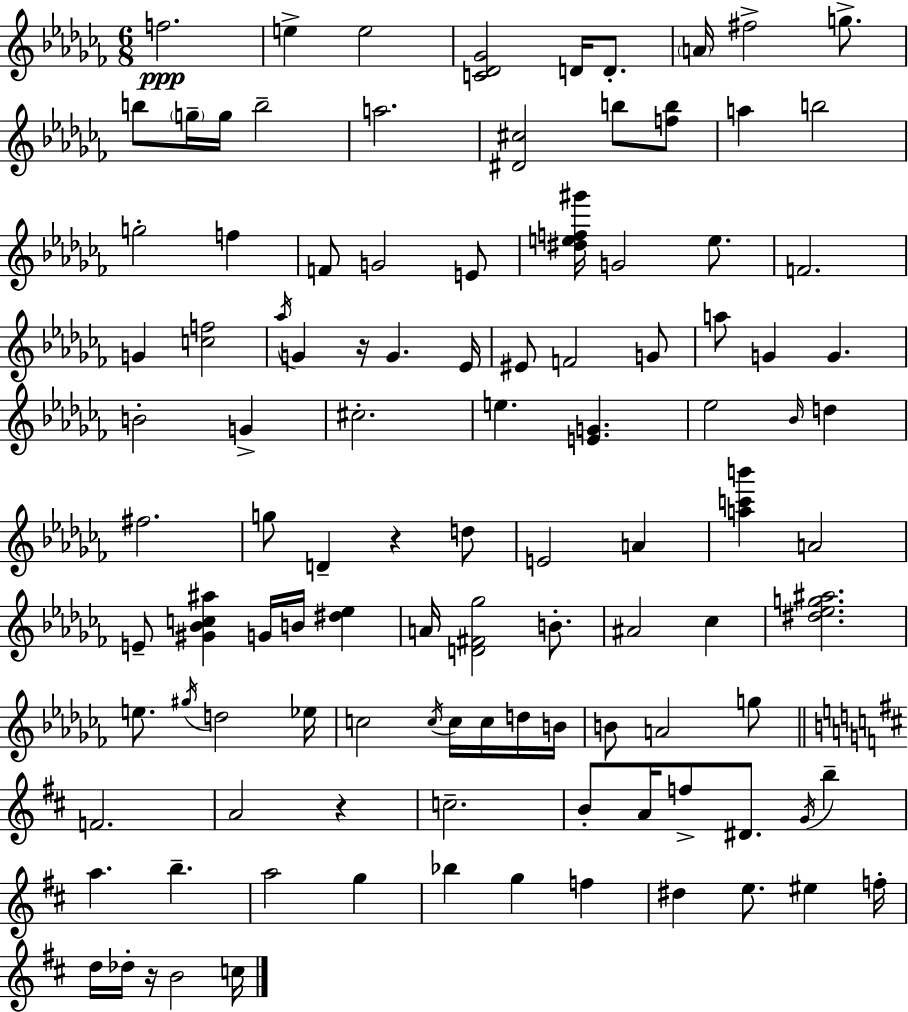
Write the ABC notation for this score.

X:1
T:
M:6/8
L:1/8
K:Abm
!ppp!=f6 | !accent!=e2 =e4 | [=CDG]4 =D/2 .=D3/2 | =A/2 !accent!^f4 !accent!=g3/2 |
=b !tenuto!=g/2 =g/2 !tenuto!=b4 | =a6 | [^D^c]4 =b [=f=b] | =a2 =b4 |
.=g4 =f2 | =F =G4 =E | [^d=e=f^g']/2 =G4 =e3/2 | =F6 |
=G2 [=c=f]4 | {/a/2} =G2 z/2 =G3 E/2 | ^E =F4 =G | =a =G2 =G3 |
.=B4 !accent!=G2 | .^c6 | =e3 [=E=G]3 | e4 {B/2} =d2 |
^f6 | =g !tenuto!=D2 z2 =d | =E4 =A2 | [=a=c'=b']2 =A4 |
!tenuto!=E [^GB=c^a]2 =G/2 =B/2 [^d_e]2 | =A/2 [=D^Fg]4 .=B3/2 | ^A4 c2 | [^de=g^a]6 |
=e3/2 {/^g/2} =d4 _e/2 | =c4 {/=c/2} =c/2 =c/2 =d/2 =B/2 | =B =A4 =g ||
K:Bm
=F6 | A4 z2 | !tenuto!=c6 | .B A/2 !accent!=f ^D3/2 {/G/2} !tenuto!b2 |
a3 !tenuto!b3 | a4 g2 | _b2 g2 =f2 | ^d2 e3/2 ^e2 .=f/2 |
d/2 ._d/2 z/2 B4 =c/2 |]